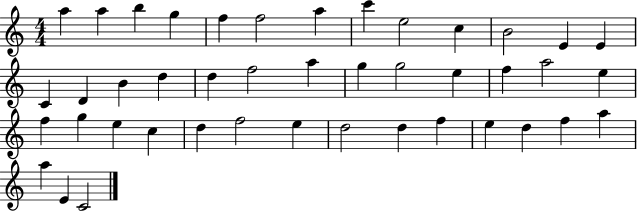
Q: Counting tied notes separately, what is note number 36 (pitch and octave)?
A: F5